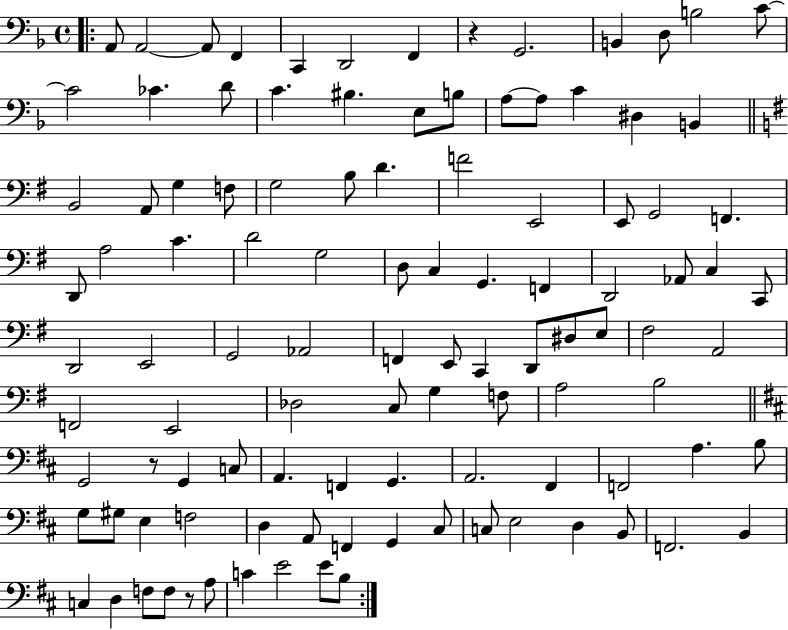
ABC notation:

X:1
T:
M:C
L:1/8
K:F clef=bass
|: A,, A,,4- A,, F,,2 | C,,2 D,,4 F,,2 | z2 G,,6 | =B,,2 D, =B,4 C- |
C4 _C3 D | C3 ^B,3 E, =B, | A,- A, C2 ^D,2 =B,,2 ||
K:G clef=bass
B,,4 A,, G,2 =F, | G,4 B, D3 | =F4 E,,4 | E,, G,,4 =F,,3 |
D,, A,4 C3 | D4 G,4 | D, C,2 G,,3 =F,,2 | D,,4 _A,, C,2 C,, |
D,,4 E,,4 | G,,4 _A,,4 | =F,,2 E,, C,,2 D,, ^D, E, | F,4 A,,4 |
=F,,4 E,,4 | _D,4 C, G,2 =F, | A,4 B,4 ||
K:Bm clef=bass
G,,4 z G,,2 =C, | A,,3 =F,,2 G,,3 | A,,6 F,,2 | =F,,4 A,3 B, |
G, ^G, E,2 =F,4 | D,2 A,, =F,,2 G,,2 C, | =C, E,4 D,2 B,, | =F,,6 B,,2 |
=C,2 D,2 =F, =F, z A, | =C2 E4 E B, :|